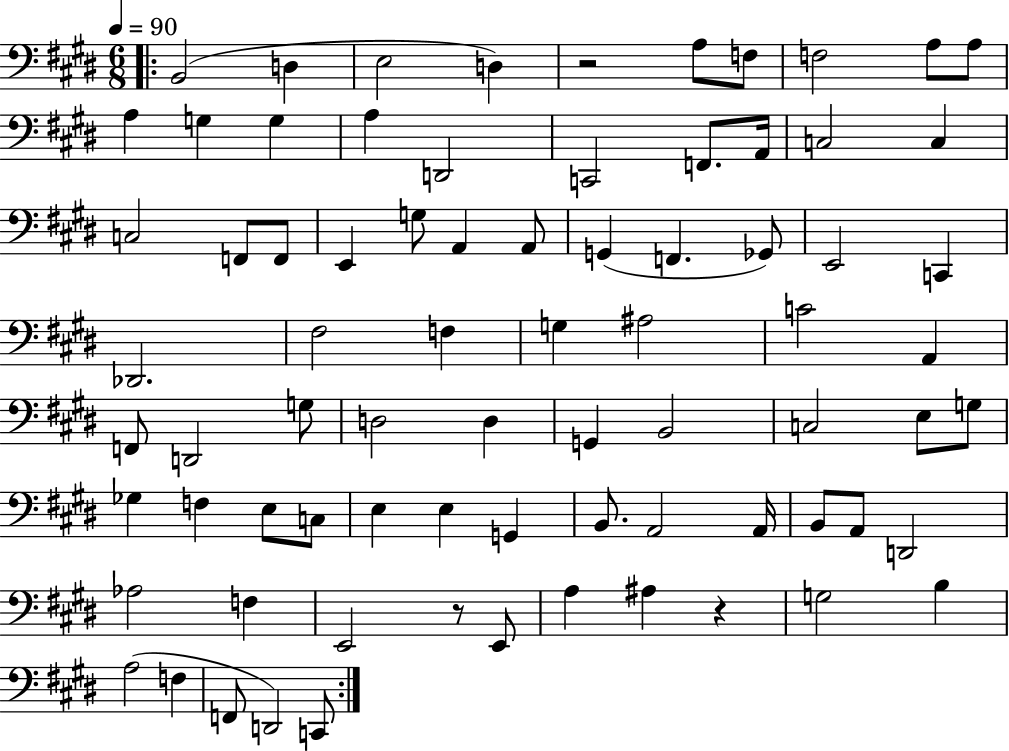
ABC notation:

X:1
T:
M:6/8
L:1/8
Q:1/4=90
K:E clef=bass
|: (B,,4 =D,2 | E,4 =D,2) | z4 A, =F, | =F,4 A, A, |
A,2 =G,2 =G,2 | A,2 =D,,4 | =C,,4 =F,,3/2 A,,/2 | =C,4 =C,2 |
=C,4 =F,, =F,, | E,,2 =G, A,,2 A,, | (=G,,2 =F,,3 _G,,) | E,,4 =C,,2 |
_D,,6 | F,4 =F,2 | =G,2 ^A,4 | =C4 A,,2 |
=F,, =D,,4 =G, | =D,4 =D,2 | =G,,2 B,,4 | =C,4 E, =G, |
_G,2 =F,2 E, =C, | E,2 E,2 =G,,2 | B,,3/2 A,,4 A,,/2 | B,, A,, =D,,4 |
_A,4 =F,2 | E,,4 z E,, | A,2 ^A,2 z2 | =G,4 B,2 |
(A,4 =F,2 | =F,, =D,,4) =C,, :|